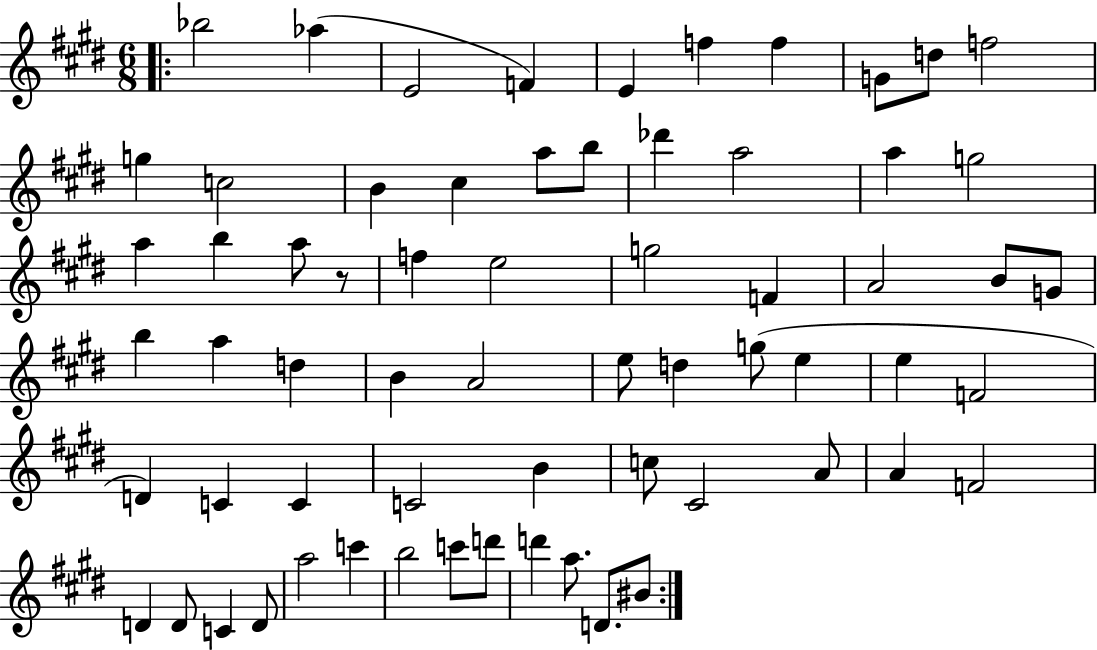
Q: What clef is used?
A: treble